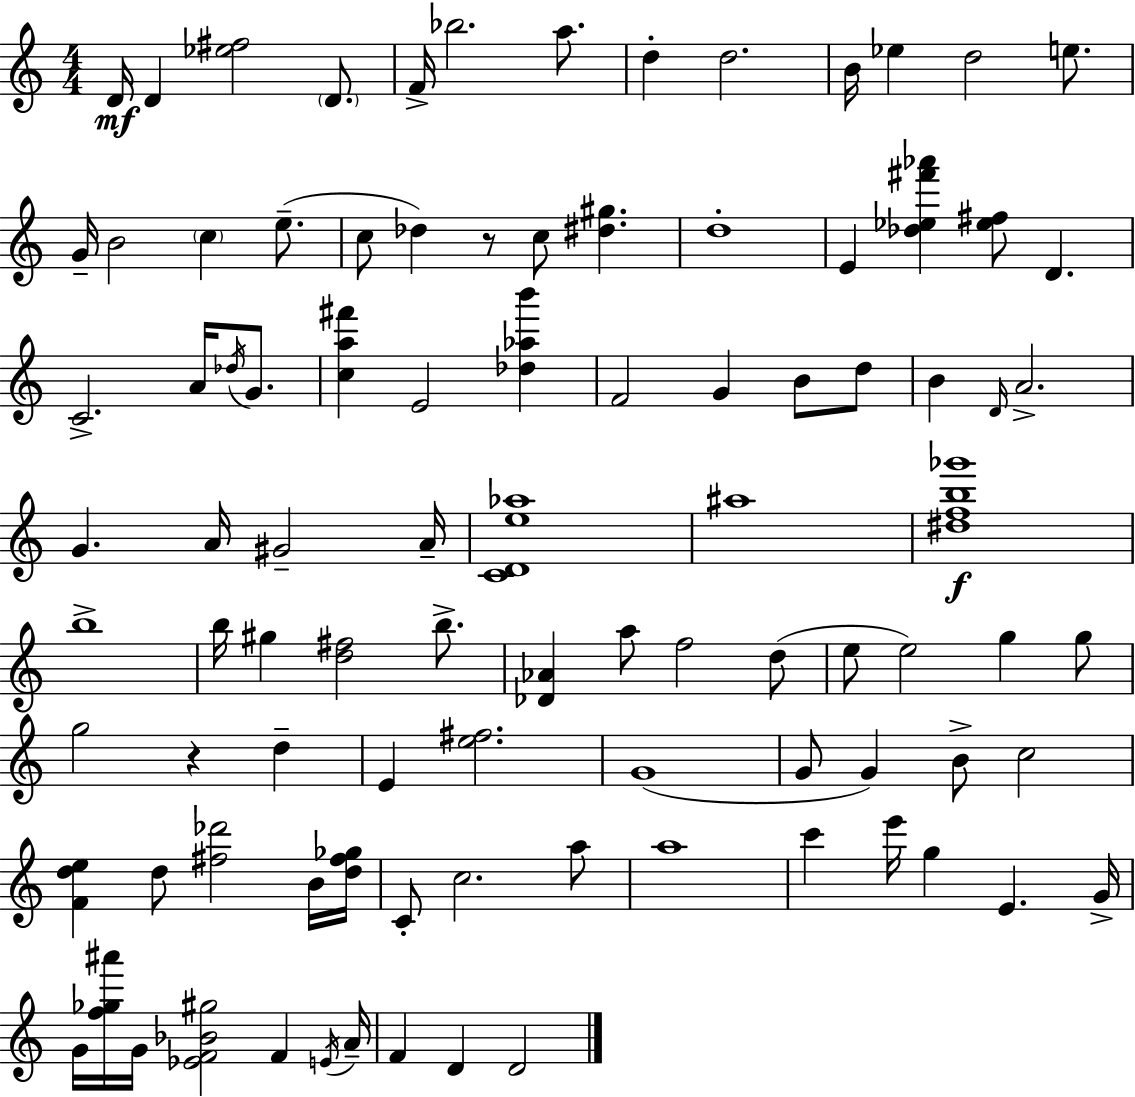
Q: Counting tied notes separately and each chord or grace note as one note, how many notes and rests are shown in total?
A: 95